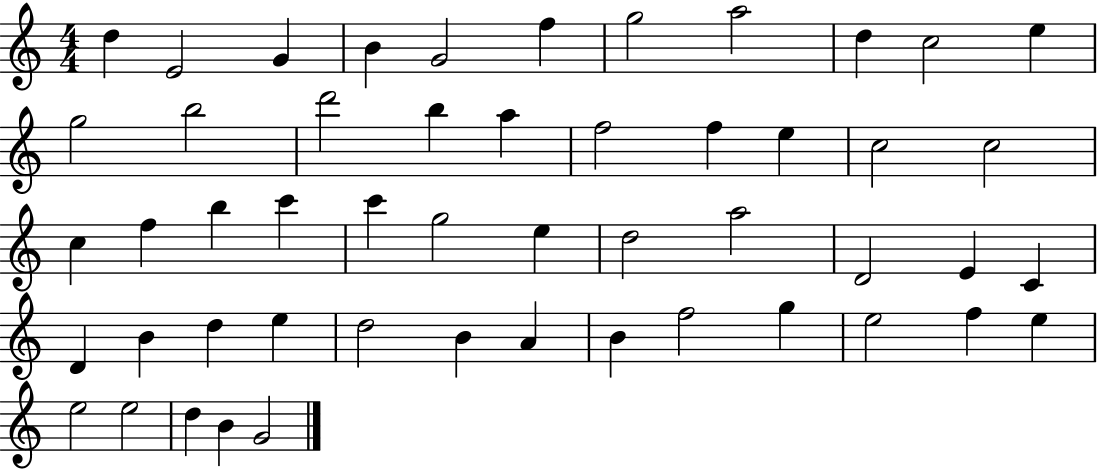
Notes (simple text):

D5/q E4/h G4/q B4/q G4/h F5/q G5/h A5/h D5/q C5/h E5/q G5/h B5/h D6/h B5/q A5/q F5/h F5/q E5/q C5/h C5/h C5/q F5/q B5/q C6/q C6/q G5/h E5/q D5/h A5/h D4/h E4/q C4/q D4/q B4/q D5/q E5/q D5/h B4/q A4/q B4/q F5/h G5/q E5/h F5/q E5/q E5/h E5/h D5/q B4/q G4/h